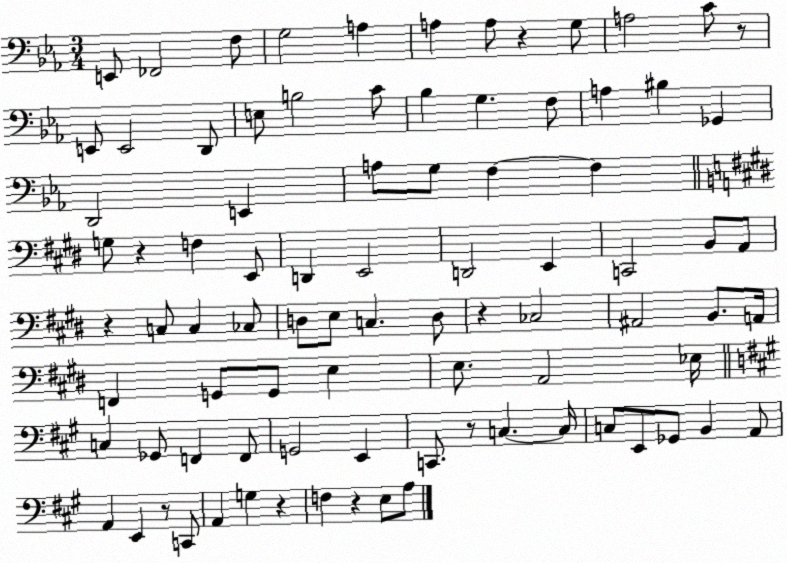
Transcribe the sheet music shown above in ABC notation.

X:1
T:
M:3/4
L:1/8
K:Eb clef=bass
=E,, _F,,4 =F, | G,4 =A,2 | =A,2 =A, z2 G, | =A,4 C z |
=E,, =E,,4 D,, | =E, =B,4 C | B,2 G,3 F, | =A,2 ^B,2 _G,,2 |
D,,4 =E,,2 | =A, G, F,2- F,2 ||
K:E clef=bass
=G, z2 =F,2 E,, | =D,,2 E,,4 | =D,,4 E,,2 | =C,,4 B,, A,, |
z2 =C, =C,2 _C, | =D, E, =C,3 =D, | z2 _C,4 | ^A,,4 B,,3/2 =A,,/2 |
=F,,2 =G,, =G,, E,2 | E,3/2 A,,4 _E,/2 ||
K:A clef=bass
=C,2 _G,, =F,,2 =F,, | =G,,4 E,,2 | =C,,3/2 z =C,3- =C,/2 | =C, E,, _G,, B,,2 A,, |
A,,2 E,,2 z =C,, | A,,2 =G,2 z2 | =F,2 z2 E, A, |]